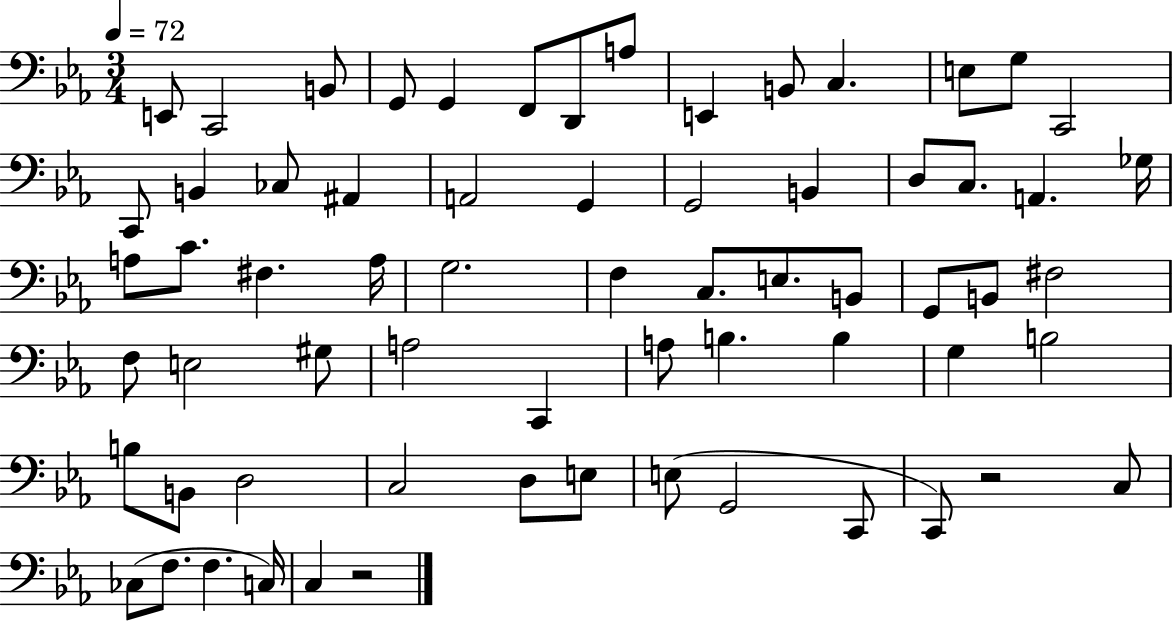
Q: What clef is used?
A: bass